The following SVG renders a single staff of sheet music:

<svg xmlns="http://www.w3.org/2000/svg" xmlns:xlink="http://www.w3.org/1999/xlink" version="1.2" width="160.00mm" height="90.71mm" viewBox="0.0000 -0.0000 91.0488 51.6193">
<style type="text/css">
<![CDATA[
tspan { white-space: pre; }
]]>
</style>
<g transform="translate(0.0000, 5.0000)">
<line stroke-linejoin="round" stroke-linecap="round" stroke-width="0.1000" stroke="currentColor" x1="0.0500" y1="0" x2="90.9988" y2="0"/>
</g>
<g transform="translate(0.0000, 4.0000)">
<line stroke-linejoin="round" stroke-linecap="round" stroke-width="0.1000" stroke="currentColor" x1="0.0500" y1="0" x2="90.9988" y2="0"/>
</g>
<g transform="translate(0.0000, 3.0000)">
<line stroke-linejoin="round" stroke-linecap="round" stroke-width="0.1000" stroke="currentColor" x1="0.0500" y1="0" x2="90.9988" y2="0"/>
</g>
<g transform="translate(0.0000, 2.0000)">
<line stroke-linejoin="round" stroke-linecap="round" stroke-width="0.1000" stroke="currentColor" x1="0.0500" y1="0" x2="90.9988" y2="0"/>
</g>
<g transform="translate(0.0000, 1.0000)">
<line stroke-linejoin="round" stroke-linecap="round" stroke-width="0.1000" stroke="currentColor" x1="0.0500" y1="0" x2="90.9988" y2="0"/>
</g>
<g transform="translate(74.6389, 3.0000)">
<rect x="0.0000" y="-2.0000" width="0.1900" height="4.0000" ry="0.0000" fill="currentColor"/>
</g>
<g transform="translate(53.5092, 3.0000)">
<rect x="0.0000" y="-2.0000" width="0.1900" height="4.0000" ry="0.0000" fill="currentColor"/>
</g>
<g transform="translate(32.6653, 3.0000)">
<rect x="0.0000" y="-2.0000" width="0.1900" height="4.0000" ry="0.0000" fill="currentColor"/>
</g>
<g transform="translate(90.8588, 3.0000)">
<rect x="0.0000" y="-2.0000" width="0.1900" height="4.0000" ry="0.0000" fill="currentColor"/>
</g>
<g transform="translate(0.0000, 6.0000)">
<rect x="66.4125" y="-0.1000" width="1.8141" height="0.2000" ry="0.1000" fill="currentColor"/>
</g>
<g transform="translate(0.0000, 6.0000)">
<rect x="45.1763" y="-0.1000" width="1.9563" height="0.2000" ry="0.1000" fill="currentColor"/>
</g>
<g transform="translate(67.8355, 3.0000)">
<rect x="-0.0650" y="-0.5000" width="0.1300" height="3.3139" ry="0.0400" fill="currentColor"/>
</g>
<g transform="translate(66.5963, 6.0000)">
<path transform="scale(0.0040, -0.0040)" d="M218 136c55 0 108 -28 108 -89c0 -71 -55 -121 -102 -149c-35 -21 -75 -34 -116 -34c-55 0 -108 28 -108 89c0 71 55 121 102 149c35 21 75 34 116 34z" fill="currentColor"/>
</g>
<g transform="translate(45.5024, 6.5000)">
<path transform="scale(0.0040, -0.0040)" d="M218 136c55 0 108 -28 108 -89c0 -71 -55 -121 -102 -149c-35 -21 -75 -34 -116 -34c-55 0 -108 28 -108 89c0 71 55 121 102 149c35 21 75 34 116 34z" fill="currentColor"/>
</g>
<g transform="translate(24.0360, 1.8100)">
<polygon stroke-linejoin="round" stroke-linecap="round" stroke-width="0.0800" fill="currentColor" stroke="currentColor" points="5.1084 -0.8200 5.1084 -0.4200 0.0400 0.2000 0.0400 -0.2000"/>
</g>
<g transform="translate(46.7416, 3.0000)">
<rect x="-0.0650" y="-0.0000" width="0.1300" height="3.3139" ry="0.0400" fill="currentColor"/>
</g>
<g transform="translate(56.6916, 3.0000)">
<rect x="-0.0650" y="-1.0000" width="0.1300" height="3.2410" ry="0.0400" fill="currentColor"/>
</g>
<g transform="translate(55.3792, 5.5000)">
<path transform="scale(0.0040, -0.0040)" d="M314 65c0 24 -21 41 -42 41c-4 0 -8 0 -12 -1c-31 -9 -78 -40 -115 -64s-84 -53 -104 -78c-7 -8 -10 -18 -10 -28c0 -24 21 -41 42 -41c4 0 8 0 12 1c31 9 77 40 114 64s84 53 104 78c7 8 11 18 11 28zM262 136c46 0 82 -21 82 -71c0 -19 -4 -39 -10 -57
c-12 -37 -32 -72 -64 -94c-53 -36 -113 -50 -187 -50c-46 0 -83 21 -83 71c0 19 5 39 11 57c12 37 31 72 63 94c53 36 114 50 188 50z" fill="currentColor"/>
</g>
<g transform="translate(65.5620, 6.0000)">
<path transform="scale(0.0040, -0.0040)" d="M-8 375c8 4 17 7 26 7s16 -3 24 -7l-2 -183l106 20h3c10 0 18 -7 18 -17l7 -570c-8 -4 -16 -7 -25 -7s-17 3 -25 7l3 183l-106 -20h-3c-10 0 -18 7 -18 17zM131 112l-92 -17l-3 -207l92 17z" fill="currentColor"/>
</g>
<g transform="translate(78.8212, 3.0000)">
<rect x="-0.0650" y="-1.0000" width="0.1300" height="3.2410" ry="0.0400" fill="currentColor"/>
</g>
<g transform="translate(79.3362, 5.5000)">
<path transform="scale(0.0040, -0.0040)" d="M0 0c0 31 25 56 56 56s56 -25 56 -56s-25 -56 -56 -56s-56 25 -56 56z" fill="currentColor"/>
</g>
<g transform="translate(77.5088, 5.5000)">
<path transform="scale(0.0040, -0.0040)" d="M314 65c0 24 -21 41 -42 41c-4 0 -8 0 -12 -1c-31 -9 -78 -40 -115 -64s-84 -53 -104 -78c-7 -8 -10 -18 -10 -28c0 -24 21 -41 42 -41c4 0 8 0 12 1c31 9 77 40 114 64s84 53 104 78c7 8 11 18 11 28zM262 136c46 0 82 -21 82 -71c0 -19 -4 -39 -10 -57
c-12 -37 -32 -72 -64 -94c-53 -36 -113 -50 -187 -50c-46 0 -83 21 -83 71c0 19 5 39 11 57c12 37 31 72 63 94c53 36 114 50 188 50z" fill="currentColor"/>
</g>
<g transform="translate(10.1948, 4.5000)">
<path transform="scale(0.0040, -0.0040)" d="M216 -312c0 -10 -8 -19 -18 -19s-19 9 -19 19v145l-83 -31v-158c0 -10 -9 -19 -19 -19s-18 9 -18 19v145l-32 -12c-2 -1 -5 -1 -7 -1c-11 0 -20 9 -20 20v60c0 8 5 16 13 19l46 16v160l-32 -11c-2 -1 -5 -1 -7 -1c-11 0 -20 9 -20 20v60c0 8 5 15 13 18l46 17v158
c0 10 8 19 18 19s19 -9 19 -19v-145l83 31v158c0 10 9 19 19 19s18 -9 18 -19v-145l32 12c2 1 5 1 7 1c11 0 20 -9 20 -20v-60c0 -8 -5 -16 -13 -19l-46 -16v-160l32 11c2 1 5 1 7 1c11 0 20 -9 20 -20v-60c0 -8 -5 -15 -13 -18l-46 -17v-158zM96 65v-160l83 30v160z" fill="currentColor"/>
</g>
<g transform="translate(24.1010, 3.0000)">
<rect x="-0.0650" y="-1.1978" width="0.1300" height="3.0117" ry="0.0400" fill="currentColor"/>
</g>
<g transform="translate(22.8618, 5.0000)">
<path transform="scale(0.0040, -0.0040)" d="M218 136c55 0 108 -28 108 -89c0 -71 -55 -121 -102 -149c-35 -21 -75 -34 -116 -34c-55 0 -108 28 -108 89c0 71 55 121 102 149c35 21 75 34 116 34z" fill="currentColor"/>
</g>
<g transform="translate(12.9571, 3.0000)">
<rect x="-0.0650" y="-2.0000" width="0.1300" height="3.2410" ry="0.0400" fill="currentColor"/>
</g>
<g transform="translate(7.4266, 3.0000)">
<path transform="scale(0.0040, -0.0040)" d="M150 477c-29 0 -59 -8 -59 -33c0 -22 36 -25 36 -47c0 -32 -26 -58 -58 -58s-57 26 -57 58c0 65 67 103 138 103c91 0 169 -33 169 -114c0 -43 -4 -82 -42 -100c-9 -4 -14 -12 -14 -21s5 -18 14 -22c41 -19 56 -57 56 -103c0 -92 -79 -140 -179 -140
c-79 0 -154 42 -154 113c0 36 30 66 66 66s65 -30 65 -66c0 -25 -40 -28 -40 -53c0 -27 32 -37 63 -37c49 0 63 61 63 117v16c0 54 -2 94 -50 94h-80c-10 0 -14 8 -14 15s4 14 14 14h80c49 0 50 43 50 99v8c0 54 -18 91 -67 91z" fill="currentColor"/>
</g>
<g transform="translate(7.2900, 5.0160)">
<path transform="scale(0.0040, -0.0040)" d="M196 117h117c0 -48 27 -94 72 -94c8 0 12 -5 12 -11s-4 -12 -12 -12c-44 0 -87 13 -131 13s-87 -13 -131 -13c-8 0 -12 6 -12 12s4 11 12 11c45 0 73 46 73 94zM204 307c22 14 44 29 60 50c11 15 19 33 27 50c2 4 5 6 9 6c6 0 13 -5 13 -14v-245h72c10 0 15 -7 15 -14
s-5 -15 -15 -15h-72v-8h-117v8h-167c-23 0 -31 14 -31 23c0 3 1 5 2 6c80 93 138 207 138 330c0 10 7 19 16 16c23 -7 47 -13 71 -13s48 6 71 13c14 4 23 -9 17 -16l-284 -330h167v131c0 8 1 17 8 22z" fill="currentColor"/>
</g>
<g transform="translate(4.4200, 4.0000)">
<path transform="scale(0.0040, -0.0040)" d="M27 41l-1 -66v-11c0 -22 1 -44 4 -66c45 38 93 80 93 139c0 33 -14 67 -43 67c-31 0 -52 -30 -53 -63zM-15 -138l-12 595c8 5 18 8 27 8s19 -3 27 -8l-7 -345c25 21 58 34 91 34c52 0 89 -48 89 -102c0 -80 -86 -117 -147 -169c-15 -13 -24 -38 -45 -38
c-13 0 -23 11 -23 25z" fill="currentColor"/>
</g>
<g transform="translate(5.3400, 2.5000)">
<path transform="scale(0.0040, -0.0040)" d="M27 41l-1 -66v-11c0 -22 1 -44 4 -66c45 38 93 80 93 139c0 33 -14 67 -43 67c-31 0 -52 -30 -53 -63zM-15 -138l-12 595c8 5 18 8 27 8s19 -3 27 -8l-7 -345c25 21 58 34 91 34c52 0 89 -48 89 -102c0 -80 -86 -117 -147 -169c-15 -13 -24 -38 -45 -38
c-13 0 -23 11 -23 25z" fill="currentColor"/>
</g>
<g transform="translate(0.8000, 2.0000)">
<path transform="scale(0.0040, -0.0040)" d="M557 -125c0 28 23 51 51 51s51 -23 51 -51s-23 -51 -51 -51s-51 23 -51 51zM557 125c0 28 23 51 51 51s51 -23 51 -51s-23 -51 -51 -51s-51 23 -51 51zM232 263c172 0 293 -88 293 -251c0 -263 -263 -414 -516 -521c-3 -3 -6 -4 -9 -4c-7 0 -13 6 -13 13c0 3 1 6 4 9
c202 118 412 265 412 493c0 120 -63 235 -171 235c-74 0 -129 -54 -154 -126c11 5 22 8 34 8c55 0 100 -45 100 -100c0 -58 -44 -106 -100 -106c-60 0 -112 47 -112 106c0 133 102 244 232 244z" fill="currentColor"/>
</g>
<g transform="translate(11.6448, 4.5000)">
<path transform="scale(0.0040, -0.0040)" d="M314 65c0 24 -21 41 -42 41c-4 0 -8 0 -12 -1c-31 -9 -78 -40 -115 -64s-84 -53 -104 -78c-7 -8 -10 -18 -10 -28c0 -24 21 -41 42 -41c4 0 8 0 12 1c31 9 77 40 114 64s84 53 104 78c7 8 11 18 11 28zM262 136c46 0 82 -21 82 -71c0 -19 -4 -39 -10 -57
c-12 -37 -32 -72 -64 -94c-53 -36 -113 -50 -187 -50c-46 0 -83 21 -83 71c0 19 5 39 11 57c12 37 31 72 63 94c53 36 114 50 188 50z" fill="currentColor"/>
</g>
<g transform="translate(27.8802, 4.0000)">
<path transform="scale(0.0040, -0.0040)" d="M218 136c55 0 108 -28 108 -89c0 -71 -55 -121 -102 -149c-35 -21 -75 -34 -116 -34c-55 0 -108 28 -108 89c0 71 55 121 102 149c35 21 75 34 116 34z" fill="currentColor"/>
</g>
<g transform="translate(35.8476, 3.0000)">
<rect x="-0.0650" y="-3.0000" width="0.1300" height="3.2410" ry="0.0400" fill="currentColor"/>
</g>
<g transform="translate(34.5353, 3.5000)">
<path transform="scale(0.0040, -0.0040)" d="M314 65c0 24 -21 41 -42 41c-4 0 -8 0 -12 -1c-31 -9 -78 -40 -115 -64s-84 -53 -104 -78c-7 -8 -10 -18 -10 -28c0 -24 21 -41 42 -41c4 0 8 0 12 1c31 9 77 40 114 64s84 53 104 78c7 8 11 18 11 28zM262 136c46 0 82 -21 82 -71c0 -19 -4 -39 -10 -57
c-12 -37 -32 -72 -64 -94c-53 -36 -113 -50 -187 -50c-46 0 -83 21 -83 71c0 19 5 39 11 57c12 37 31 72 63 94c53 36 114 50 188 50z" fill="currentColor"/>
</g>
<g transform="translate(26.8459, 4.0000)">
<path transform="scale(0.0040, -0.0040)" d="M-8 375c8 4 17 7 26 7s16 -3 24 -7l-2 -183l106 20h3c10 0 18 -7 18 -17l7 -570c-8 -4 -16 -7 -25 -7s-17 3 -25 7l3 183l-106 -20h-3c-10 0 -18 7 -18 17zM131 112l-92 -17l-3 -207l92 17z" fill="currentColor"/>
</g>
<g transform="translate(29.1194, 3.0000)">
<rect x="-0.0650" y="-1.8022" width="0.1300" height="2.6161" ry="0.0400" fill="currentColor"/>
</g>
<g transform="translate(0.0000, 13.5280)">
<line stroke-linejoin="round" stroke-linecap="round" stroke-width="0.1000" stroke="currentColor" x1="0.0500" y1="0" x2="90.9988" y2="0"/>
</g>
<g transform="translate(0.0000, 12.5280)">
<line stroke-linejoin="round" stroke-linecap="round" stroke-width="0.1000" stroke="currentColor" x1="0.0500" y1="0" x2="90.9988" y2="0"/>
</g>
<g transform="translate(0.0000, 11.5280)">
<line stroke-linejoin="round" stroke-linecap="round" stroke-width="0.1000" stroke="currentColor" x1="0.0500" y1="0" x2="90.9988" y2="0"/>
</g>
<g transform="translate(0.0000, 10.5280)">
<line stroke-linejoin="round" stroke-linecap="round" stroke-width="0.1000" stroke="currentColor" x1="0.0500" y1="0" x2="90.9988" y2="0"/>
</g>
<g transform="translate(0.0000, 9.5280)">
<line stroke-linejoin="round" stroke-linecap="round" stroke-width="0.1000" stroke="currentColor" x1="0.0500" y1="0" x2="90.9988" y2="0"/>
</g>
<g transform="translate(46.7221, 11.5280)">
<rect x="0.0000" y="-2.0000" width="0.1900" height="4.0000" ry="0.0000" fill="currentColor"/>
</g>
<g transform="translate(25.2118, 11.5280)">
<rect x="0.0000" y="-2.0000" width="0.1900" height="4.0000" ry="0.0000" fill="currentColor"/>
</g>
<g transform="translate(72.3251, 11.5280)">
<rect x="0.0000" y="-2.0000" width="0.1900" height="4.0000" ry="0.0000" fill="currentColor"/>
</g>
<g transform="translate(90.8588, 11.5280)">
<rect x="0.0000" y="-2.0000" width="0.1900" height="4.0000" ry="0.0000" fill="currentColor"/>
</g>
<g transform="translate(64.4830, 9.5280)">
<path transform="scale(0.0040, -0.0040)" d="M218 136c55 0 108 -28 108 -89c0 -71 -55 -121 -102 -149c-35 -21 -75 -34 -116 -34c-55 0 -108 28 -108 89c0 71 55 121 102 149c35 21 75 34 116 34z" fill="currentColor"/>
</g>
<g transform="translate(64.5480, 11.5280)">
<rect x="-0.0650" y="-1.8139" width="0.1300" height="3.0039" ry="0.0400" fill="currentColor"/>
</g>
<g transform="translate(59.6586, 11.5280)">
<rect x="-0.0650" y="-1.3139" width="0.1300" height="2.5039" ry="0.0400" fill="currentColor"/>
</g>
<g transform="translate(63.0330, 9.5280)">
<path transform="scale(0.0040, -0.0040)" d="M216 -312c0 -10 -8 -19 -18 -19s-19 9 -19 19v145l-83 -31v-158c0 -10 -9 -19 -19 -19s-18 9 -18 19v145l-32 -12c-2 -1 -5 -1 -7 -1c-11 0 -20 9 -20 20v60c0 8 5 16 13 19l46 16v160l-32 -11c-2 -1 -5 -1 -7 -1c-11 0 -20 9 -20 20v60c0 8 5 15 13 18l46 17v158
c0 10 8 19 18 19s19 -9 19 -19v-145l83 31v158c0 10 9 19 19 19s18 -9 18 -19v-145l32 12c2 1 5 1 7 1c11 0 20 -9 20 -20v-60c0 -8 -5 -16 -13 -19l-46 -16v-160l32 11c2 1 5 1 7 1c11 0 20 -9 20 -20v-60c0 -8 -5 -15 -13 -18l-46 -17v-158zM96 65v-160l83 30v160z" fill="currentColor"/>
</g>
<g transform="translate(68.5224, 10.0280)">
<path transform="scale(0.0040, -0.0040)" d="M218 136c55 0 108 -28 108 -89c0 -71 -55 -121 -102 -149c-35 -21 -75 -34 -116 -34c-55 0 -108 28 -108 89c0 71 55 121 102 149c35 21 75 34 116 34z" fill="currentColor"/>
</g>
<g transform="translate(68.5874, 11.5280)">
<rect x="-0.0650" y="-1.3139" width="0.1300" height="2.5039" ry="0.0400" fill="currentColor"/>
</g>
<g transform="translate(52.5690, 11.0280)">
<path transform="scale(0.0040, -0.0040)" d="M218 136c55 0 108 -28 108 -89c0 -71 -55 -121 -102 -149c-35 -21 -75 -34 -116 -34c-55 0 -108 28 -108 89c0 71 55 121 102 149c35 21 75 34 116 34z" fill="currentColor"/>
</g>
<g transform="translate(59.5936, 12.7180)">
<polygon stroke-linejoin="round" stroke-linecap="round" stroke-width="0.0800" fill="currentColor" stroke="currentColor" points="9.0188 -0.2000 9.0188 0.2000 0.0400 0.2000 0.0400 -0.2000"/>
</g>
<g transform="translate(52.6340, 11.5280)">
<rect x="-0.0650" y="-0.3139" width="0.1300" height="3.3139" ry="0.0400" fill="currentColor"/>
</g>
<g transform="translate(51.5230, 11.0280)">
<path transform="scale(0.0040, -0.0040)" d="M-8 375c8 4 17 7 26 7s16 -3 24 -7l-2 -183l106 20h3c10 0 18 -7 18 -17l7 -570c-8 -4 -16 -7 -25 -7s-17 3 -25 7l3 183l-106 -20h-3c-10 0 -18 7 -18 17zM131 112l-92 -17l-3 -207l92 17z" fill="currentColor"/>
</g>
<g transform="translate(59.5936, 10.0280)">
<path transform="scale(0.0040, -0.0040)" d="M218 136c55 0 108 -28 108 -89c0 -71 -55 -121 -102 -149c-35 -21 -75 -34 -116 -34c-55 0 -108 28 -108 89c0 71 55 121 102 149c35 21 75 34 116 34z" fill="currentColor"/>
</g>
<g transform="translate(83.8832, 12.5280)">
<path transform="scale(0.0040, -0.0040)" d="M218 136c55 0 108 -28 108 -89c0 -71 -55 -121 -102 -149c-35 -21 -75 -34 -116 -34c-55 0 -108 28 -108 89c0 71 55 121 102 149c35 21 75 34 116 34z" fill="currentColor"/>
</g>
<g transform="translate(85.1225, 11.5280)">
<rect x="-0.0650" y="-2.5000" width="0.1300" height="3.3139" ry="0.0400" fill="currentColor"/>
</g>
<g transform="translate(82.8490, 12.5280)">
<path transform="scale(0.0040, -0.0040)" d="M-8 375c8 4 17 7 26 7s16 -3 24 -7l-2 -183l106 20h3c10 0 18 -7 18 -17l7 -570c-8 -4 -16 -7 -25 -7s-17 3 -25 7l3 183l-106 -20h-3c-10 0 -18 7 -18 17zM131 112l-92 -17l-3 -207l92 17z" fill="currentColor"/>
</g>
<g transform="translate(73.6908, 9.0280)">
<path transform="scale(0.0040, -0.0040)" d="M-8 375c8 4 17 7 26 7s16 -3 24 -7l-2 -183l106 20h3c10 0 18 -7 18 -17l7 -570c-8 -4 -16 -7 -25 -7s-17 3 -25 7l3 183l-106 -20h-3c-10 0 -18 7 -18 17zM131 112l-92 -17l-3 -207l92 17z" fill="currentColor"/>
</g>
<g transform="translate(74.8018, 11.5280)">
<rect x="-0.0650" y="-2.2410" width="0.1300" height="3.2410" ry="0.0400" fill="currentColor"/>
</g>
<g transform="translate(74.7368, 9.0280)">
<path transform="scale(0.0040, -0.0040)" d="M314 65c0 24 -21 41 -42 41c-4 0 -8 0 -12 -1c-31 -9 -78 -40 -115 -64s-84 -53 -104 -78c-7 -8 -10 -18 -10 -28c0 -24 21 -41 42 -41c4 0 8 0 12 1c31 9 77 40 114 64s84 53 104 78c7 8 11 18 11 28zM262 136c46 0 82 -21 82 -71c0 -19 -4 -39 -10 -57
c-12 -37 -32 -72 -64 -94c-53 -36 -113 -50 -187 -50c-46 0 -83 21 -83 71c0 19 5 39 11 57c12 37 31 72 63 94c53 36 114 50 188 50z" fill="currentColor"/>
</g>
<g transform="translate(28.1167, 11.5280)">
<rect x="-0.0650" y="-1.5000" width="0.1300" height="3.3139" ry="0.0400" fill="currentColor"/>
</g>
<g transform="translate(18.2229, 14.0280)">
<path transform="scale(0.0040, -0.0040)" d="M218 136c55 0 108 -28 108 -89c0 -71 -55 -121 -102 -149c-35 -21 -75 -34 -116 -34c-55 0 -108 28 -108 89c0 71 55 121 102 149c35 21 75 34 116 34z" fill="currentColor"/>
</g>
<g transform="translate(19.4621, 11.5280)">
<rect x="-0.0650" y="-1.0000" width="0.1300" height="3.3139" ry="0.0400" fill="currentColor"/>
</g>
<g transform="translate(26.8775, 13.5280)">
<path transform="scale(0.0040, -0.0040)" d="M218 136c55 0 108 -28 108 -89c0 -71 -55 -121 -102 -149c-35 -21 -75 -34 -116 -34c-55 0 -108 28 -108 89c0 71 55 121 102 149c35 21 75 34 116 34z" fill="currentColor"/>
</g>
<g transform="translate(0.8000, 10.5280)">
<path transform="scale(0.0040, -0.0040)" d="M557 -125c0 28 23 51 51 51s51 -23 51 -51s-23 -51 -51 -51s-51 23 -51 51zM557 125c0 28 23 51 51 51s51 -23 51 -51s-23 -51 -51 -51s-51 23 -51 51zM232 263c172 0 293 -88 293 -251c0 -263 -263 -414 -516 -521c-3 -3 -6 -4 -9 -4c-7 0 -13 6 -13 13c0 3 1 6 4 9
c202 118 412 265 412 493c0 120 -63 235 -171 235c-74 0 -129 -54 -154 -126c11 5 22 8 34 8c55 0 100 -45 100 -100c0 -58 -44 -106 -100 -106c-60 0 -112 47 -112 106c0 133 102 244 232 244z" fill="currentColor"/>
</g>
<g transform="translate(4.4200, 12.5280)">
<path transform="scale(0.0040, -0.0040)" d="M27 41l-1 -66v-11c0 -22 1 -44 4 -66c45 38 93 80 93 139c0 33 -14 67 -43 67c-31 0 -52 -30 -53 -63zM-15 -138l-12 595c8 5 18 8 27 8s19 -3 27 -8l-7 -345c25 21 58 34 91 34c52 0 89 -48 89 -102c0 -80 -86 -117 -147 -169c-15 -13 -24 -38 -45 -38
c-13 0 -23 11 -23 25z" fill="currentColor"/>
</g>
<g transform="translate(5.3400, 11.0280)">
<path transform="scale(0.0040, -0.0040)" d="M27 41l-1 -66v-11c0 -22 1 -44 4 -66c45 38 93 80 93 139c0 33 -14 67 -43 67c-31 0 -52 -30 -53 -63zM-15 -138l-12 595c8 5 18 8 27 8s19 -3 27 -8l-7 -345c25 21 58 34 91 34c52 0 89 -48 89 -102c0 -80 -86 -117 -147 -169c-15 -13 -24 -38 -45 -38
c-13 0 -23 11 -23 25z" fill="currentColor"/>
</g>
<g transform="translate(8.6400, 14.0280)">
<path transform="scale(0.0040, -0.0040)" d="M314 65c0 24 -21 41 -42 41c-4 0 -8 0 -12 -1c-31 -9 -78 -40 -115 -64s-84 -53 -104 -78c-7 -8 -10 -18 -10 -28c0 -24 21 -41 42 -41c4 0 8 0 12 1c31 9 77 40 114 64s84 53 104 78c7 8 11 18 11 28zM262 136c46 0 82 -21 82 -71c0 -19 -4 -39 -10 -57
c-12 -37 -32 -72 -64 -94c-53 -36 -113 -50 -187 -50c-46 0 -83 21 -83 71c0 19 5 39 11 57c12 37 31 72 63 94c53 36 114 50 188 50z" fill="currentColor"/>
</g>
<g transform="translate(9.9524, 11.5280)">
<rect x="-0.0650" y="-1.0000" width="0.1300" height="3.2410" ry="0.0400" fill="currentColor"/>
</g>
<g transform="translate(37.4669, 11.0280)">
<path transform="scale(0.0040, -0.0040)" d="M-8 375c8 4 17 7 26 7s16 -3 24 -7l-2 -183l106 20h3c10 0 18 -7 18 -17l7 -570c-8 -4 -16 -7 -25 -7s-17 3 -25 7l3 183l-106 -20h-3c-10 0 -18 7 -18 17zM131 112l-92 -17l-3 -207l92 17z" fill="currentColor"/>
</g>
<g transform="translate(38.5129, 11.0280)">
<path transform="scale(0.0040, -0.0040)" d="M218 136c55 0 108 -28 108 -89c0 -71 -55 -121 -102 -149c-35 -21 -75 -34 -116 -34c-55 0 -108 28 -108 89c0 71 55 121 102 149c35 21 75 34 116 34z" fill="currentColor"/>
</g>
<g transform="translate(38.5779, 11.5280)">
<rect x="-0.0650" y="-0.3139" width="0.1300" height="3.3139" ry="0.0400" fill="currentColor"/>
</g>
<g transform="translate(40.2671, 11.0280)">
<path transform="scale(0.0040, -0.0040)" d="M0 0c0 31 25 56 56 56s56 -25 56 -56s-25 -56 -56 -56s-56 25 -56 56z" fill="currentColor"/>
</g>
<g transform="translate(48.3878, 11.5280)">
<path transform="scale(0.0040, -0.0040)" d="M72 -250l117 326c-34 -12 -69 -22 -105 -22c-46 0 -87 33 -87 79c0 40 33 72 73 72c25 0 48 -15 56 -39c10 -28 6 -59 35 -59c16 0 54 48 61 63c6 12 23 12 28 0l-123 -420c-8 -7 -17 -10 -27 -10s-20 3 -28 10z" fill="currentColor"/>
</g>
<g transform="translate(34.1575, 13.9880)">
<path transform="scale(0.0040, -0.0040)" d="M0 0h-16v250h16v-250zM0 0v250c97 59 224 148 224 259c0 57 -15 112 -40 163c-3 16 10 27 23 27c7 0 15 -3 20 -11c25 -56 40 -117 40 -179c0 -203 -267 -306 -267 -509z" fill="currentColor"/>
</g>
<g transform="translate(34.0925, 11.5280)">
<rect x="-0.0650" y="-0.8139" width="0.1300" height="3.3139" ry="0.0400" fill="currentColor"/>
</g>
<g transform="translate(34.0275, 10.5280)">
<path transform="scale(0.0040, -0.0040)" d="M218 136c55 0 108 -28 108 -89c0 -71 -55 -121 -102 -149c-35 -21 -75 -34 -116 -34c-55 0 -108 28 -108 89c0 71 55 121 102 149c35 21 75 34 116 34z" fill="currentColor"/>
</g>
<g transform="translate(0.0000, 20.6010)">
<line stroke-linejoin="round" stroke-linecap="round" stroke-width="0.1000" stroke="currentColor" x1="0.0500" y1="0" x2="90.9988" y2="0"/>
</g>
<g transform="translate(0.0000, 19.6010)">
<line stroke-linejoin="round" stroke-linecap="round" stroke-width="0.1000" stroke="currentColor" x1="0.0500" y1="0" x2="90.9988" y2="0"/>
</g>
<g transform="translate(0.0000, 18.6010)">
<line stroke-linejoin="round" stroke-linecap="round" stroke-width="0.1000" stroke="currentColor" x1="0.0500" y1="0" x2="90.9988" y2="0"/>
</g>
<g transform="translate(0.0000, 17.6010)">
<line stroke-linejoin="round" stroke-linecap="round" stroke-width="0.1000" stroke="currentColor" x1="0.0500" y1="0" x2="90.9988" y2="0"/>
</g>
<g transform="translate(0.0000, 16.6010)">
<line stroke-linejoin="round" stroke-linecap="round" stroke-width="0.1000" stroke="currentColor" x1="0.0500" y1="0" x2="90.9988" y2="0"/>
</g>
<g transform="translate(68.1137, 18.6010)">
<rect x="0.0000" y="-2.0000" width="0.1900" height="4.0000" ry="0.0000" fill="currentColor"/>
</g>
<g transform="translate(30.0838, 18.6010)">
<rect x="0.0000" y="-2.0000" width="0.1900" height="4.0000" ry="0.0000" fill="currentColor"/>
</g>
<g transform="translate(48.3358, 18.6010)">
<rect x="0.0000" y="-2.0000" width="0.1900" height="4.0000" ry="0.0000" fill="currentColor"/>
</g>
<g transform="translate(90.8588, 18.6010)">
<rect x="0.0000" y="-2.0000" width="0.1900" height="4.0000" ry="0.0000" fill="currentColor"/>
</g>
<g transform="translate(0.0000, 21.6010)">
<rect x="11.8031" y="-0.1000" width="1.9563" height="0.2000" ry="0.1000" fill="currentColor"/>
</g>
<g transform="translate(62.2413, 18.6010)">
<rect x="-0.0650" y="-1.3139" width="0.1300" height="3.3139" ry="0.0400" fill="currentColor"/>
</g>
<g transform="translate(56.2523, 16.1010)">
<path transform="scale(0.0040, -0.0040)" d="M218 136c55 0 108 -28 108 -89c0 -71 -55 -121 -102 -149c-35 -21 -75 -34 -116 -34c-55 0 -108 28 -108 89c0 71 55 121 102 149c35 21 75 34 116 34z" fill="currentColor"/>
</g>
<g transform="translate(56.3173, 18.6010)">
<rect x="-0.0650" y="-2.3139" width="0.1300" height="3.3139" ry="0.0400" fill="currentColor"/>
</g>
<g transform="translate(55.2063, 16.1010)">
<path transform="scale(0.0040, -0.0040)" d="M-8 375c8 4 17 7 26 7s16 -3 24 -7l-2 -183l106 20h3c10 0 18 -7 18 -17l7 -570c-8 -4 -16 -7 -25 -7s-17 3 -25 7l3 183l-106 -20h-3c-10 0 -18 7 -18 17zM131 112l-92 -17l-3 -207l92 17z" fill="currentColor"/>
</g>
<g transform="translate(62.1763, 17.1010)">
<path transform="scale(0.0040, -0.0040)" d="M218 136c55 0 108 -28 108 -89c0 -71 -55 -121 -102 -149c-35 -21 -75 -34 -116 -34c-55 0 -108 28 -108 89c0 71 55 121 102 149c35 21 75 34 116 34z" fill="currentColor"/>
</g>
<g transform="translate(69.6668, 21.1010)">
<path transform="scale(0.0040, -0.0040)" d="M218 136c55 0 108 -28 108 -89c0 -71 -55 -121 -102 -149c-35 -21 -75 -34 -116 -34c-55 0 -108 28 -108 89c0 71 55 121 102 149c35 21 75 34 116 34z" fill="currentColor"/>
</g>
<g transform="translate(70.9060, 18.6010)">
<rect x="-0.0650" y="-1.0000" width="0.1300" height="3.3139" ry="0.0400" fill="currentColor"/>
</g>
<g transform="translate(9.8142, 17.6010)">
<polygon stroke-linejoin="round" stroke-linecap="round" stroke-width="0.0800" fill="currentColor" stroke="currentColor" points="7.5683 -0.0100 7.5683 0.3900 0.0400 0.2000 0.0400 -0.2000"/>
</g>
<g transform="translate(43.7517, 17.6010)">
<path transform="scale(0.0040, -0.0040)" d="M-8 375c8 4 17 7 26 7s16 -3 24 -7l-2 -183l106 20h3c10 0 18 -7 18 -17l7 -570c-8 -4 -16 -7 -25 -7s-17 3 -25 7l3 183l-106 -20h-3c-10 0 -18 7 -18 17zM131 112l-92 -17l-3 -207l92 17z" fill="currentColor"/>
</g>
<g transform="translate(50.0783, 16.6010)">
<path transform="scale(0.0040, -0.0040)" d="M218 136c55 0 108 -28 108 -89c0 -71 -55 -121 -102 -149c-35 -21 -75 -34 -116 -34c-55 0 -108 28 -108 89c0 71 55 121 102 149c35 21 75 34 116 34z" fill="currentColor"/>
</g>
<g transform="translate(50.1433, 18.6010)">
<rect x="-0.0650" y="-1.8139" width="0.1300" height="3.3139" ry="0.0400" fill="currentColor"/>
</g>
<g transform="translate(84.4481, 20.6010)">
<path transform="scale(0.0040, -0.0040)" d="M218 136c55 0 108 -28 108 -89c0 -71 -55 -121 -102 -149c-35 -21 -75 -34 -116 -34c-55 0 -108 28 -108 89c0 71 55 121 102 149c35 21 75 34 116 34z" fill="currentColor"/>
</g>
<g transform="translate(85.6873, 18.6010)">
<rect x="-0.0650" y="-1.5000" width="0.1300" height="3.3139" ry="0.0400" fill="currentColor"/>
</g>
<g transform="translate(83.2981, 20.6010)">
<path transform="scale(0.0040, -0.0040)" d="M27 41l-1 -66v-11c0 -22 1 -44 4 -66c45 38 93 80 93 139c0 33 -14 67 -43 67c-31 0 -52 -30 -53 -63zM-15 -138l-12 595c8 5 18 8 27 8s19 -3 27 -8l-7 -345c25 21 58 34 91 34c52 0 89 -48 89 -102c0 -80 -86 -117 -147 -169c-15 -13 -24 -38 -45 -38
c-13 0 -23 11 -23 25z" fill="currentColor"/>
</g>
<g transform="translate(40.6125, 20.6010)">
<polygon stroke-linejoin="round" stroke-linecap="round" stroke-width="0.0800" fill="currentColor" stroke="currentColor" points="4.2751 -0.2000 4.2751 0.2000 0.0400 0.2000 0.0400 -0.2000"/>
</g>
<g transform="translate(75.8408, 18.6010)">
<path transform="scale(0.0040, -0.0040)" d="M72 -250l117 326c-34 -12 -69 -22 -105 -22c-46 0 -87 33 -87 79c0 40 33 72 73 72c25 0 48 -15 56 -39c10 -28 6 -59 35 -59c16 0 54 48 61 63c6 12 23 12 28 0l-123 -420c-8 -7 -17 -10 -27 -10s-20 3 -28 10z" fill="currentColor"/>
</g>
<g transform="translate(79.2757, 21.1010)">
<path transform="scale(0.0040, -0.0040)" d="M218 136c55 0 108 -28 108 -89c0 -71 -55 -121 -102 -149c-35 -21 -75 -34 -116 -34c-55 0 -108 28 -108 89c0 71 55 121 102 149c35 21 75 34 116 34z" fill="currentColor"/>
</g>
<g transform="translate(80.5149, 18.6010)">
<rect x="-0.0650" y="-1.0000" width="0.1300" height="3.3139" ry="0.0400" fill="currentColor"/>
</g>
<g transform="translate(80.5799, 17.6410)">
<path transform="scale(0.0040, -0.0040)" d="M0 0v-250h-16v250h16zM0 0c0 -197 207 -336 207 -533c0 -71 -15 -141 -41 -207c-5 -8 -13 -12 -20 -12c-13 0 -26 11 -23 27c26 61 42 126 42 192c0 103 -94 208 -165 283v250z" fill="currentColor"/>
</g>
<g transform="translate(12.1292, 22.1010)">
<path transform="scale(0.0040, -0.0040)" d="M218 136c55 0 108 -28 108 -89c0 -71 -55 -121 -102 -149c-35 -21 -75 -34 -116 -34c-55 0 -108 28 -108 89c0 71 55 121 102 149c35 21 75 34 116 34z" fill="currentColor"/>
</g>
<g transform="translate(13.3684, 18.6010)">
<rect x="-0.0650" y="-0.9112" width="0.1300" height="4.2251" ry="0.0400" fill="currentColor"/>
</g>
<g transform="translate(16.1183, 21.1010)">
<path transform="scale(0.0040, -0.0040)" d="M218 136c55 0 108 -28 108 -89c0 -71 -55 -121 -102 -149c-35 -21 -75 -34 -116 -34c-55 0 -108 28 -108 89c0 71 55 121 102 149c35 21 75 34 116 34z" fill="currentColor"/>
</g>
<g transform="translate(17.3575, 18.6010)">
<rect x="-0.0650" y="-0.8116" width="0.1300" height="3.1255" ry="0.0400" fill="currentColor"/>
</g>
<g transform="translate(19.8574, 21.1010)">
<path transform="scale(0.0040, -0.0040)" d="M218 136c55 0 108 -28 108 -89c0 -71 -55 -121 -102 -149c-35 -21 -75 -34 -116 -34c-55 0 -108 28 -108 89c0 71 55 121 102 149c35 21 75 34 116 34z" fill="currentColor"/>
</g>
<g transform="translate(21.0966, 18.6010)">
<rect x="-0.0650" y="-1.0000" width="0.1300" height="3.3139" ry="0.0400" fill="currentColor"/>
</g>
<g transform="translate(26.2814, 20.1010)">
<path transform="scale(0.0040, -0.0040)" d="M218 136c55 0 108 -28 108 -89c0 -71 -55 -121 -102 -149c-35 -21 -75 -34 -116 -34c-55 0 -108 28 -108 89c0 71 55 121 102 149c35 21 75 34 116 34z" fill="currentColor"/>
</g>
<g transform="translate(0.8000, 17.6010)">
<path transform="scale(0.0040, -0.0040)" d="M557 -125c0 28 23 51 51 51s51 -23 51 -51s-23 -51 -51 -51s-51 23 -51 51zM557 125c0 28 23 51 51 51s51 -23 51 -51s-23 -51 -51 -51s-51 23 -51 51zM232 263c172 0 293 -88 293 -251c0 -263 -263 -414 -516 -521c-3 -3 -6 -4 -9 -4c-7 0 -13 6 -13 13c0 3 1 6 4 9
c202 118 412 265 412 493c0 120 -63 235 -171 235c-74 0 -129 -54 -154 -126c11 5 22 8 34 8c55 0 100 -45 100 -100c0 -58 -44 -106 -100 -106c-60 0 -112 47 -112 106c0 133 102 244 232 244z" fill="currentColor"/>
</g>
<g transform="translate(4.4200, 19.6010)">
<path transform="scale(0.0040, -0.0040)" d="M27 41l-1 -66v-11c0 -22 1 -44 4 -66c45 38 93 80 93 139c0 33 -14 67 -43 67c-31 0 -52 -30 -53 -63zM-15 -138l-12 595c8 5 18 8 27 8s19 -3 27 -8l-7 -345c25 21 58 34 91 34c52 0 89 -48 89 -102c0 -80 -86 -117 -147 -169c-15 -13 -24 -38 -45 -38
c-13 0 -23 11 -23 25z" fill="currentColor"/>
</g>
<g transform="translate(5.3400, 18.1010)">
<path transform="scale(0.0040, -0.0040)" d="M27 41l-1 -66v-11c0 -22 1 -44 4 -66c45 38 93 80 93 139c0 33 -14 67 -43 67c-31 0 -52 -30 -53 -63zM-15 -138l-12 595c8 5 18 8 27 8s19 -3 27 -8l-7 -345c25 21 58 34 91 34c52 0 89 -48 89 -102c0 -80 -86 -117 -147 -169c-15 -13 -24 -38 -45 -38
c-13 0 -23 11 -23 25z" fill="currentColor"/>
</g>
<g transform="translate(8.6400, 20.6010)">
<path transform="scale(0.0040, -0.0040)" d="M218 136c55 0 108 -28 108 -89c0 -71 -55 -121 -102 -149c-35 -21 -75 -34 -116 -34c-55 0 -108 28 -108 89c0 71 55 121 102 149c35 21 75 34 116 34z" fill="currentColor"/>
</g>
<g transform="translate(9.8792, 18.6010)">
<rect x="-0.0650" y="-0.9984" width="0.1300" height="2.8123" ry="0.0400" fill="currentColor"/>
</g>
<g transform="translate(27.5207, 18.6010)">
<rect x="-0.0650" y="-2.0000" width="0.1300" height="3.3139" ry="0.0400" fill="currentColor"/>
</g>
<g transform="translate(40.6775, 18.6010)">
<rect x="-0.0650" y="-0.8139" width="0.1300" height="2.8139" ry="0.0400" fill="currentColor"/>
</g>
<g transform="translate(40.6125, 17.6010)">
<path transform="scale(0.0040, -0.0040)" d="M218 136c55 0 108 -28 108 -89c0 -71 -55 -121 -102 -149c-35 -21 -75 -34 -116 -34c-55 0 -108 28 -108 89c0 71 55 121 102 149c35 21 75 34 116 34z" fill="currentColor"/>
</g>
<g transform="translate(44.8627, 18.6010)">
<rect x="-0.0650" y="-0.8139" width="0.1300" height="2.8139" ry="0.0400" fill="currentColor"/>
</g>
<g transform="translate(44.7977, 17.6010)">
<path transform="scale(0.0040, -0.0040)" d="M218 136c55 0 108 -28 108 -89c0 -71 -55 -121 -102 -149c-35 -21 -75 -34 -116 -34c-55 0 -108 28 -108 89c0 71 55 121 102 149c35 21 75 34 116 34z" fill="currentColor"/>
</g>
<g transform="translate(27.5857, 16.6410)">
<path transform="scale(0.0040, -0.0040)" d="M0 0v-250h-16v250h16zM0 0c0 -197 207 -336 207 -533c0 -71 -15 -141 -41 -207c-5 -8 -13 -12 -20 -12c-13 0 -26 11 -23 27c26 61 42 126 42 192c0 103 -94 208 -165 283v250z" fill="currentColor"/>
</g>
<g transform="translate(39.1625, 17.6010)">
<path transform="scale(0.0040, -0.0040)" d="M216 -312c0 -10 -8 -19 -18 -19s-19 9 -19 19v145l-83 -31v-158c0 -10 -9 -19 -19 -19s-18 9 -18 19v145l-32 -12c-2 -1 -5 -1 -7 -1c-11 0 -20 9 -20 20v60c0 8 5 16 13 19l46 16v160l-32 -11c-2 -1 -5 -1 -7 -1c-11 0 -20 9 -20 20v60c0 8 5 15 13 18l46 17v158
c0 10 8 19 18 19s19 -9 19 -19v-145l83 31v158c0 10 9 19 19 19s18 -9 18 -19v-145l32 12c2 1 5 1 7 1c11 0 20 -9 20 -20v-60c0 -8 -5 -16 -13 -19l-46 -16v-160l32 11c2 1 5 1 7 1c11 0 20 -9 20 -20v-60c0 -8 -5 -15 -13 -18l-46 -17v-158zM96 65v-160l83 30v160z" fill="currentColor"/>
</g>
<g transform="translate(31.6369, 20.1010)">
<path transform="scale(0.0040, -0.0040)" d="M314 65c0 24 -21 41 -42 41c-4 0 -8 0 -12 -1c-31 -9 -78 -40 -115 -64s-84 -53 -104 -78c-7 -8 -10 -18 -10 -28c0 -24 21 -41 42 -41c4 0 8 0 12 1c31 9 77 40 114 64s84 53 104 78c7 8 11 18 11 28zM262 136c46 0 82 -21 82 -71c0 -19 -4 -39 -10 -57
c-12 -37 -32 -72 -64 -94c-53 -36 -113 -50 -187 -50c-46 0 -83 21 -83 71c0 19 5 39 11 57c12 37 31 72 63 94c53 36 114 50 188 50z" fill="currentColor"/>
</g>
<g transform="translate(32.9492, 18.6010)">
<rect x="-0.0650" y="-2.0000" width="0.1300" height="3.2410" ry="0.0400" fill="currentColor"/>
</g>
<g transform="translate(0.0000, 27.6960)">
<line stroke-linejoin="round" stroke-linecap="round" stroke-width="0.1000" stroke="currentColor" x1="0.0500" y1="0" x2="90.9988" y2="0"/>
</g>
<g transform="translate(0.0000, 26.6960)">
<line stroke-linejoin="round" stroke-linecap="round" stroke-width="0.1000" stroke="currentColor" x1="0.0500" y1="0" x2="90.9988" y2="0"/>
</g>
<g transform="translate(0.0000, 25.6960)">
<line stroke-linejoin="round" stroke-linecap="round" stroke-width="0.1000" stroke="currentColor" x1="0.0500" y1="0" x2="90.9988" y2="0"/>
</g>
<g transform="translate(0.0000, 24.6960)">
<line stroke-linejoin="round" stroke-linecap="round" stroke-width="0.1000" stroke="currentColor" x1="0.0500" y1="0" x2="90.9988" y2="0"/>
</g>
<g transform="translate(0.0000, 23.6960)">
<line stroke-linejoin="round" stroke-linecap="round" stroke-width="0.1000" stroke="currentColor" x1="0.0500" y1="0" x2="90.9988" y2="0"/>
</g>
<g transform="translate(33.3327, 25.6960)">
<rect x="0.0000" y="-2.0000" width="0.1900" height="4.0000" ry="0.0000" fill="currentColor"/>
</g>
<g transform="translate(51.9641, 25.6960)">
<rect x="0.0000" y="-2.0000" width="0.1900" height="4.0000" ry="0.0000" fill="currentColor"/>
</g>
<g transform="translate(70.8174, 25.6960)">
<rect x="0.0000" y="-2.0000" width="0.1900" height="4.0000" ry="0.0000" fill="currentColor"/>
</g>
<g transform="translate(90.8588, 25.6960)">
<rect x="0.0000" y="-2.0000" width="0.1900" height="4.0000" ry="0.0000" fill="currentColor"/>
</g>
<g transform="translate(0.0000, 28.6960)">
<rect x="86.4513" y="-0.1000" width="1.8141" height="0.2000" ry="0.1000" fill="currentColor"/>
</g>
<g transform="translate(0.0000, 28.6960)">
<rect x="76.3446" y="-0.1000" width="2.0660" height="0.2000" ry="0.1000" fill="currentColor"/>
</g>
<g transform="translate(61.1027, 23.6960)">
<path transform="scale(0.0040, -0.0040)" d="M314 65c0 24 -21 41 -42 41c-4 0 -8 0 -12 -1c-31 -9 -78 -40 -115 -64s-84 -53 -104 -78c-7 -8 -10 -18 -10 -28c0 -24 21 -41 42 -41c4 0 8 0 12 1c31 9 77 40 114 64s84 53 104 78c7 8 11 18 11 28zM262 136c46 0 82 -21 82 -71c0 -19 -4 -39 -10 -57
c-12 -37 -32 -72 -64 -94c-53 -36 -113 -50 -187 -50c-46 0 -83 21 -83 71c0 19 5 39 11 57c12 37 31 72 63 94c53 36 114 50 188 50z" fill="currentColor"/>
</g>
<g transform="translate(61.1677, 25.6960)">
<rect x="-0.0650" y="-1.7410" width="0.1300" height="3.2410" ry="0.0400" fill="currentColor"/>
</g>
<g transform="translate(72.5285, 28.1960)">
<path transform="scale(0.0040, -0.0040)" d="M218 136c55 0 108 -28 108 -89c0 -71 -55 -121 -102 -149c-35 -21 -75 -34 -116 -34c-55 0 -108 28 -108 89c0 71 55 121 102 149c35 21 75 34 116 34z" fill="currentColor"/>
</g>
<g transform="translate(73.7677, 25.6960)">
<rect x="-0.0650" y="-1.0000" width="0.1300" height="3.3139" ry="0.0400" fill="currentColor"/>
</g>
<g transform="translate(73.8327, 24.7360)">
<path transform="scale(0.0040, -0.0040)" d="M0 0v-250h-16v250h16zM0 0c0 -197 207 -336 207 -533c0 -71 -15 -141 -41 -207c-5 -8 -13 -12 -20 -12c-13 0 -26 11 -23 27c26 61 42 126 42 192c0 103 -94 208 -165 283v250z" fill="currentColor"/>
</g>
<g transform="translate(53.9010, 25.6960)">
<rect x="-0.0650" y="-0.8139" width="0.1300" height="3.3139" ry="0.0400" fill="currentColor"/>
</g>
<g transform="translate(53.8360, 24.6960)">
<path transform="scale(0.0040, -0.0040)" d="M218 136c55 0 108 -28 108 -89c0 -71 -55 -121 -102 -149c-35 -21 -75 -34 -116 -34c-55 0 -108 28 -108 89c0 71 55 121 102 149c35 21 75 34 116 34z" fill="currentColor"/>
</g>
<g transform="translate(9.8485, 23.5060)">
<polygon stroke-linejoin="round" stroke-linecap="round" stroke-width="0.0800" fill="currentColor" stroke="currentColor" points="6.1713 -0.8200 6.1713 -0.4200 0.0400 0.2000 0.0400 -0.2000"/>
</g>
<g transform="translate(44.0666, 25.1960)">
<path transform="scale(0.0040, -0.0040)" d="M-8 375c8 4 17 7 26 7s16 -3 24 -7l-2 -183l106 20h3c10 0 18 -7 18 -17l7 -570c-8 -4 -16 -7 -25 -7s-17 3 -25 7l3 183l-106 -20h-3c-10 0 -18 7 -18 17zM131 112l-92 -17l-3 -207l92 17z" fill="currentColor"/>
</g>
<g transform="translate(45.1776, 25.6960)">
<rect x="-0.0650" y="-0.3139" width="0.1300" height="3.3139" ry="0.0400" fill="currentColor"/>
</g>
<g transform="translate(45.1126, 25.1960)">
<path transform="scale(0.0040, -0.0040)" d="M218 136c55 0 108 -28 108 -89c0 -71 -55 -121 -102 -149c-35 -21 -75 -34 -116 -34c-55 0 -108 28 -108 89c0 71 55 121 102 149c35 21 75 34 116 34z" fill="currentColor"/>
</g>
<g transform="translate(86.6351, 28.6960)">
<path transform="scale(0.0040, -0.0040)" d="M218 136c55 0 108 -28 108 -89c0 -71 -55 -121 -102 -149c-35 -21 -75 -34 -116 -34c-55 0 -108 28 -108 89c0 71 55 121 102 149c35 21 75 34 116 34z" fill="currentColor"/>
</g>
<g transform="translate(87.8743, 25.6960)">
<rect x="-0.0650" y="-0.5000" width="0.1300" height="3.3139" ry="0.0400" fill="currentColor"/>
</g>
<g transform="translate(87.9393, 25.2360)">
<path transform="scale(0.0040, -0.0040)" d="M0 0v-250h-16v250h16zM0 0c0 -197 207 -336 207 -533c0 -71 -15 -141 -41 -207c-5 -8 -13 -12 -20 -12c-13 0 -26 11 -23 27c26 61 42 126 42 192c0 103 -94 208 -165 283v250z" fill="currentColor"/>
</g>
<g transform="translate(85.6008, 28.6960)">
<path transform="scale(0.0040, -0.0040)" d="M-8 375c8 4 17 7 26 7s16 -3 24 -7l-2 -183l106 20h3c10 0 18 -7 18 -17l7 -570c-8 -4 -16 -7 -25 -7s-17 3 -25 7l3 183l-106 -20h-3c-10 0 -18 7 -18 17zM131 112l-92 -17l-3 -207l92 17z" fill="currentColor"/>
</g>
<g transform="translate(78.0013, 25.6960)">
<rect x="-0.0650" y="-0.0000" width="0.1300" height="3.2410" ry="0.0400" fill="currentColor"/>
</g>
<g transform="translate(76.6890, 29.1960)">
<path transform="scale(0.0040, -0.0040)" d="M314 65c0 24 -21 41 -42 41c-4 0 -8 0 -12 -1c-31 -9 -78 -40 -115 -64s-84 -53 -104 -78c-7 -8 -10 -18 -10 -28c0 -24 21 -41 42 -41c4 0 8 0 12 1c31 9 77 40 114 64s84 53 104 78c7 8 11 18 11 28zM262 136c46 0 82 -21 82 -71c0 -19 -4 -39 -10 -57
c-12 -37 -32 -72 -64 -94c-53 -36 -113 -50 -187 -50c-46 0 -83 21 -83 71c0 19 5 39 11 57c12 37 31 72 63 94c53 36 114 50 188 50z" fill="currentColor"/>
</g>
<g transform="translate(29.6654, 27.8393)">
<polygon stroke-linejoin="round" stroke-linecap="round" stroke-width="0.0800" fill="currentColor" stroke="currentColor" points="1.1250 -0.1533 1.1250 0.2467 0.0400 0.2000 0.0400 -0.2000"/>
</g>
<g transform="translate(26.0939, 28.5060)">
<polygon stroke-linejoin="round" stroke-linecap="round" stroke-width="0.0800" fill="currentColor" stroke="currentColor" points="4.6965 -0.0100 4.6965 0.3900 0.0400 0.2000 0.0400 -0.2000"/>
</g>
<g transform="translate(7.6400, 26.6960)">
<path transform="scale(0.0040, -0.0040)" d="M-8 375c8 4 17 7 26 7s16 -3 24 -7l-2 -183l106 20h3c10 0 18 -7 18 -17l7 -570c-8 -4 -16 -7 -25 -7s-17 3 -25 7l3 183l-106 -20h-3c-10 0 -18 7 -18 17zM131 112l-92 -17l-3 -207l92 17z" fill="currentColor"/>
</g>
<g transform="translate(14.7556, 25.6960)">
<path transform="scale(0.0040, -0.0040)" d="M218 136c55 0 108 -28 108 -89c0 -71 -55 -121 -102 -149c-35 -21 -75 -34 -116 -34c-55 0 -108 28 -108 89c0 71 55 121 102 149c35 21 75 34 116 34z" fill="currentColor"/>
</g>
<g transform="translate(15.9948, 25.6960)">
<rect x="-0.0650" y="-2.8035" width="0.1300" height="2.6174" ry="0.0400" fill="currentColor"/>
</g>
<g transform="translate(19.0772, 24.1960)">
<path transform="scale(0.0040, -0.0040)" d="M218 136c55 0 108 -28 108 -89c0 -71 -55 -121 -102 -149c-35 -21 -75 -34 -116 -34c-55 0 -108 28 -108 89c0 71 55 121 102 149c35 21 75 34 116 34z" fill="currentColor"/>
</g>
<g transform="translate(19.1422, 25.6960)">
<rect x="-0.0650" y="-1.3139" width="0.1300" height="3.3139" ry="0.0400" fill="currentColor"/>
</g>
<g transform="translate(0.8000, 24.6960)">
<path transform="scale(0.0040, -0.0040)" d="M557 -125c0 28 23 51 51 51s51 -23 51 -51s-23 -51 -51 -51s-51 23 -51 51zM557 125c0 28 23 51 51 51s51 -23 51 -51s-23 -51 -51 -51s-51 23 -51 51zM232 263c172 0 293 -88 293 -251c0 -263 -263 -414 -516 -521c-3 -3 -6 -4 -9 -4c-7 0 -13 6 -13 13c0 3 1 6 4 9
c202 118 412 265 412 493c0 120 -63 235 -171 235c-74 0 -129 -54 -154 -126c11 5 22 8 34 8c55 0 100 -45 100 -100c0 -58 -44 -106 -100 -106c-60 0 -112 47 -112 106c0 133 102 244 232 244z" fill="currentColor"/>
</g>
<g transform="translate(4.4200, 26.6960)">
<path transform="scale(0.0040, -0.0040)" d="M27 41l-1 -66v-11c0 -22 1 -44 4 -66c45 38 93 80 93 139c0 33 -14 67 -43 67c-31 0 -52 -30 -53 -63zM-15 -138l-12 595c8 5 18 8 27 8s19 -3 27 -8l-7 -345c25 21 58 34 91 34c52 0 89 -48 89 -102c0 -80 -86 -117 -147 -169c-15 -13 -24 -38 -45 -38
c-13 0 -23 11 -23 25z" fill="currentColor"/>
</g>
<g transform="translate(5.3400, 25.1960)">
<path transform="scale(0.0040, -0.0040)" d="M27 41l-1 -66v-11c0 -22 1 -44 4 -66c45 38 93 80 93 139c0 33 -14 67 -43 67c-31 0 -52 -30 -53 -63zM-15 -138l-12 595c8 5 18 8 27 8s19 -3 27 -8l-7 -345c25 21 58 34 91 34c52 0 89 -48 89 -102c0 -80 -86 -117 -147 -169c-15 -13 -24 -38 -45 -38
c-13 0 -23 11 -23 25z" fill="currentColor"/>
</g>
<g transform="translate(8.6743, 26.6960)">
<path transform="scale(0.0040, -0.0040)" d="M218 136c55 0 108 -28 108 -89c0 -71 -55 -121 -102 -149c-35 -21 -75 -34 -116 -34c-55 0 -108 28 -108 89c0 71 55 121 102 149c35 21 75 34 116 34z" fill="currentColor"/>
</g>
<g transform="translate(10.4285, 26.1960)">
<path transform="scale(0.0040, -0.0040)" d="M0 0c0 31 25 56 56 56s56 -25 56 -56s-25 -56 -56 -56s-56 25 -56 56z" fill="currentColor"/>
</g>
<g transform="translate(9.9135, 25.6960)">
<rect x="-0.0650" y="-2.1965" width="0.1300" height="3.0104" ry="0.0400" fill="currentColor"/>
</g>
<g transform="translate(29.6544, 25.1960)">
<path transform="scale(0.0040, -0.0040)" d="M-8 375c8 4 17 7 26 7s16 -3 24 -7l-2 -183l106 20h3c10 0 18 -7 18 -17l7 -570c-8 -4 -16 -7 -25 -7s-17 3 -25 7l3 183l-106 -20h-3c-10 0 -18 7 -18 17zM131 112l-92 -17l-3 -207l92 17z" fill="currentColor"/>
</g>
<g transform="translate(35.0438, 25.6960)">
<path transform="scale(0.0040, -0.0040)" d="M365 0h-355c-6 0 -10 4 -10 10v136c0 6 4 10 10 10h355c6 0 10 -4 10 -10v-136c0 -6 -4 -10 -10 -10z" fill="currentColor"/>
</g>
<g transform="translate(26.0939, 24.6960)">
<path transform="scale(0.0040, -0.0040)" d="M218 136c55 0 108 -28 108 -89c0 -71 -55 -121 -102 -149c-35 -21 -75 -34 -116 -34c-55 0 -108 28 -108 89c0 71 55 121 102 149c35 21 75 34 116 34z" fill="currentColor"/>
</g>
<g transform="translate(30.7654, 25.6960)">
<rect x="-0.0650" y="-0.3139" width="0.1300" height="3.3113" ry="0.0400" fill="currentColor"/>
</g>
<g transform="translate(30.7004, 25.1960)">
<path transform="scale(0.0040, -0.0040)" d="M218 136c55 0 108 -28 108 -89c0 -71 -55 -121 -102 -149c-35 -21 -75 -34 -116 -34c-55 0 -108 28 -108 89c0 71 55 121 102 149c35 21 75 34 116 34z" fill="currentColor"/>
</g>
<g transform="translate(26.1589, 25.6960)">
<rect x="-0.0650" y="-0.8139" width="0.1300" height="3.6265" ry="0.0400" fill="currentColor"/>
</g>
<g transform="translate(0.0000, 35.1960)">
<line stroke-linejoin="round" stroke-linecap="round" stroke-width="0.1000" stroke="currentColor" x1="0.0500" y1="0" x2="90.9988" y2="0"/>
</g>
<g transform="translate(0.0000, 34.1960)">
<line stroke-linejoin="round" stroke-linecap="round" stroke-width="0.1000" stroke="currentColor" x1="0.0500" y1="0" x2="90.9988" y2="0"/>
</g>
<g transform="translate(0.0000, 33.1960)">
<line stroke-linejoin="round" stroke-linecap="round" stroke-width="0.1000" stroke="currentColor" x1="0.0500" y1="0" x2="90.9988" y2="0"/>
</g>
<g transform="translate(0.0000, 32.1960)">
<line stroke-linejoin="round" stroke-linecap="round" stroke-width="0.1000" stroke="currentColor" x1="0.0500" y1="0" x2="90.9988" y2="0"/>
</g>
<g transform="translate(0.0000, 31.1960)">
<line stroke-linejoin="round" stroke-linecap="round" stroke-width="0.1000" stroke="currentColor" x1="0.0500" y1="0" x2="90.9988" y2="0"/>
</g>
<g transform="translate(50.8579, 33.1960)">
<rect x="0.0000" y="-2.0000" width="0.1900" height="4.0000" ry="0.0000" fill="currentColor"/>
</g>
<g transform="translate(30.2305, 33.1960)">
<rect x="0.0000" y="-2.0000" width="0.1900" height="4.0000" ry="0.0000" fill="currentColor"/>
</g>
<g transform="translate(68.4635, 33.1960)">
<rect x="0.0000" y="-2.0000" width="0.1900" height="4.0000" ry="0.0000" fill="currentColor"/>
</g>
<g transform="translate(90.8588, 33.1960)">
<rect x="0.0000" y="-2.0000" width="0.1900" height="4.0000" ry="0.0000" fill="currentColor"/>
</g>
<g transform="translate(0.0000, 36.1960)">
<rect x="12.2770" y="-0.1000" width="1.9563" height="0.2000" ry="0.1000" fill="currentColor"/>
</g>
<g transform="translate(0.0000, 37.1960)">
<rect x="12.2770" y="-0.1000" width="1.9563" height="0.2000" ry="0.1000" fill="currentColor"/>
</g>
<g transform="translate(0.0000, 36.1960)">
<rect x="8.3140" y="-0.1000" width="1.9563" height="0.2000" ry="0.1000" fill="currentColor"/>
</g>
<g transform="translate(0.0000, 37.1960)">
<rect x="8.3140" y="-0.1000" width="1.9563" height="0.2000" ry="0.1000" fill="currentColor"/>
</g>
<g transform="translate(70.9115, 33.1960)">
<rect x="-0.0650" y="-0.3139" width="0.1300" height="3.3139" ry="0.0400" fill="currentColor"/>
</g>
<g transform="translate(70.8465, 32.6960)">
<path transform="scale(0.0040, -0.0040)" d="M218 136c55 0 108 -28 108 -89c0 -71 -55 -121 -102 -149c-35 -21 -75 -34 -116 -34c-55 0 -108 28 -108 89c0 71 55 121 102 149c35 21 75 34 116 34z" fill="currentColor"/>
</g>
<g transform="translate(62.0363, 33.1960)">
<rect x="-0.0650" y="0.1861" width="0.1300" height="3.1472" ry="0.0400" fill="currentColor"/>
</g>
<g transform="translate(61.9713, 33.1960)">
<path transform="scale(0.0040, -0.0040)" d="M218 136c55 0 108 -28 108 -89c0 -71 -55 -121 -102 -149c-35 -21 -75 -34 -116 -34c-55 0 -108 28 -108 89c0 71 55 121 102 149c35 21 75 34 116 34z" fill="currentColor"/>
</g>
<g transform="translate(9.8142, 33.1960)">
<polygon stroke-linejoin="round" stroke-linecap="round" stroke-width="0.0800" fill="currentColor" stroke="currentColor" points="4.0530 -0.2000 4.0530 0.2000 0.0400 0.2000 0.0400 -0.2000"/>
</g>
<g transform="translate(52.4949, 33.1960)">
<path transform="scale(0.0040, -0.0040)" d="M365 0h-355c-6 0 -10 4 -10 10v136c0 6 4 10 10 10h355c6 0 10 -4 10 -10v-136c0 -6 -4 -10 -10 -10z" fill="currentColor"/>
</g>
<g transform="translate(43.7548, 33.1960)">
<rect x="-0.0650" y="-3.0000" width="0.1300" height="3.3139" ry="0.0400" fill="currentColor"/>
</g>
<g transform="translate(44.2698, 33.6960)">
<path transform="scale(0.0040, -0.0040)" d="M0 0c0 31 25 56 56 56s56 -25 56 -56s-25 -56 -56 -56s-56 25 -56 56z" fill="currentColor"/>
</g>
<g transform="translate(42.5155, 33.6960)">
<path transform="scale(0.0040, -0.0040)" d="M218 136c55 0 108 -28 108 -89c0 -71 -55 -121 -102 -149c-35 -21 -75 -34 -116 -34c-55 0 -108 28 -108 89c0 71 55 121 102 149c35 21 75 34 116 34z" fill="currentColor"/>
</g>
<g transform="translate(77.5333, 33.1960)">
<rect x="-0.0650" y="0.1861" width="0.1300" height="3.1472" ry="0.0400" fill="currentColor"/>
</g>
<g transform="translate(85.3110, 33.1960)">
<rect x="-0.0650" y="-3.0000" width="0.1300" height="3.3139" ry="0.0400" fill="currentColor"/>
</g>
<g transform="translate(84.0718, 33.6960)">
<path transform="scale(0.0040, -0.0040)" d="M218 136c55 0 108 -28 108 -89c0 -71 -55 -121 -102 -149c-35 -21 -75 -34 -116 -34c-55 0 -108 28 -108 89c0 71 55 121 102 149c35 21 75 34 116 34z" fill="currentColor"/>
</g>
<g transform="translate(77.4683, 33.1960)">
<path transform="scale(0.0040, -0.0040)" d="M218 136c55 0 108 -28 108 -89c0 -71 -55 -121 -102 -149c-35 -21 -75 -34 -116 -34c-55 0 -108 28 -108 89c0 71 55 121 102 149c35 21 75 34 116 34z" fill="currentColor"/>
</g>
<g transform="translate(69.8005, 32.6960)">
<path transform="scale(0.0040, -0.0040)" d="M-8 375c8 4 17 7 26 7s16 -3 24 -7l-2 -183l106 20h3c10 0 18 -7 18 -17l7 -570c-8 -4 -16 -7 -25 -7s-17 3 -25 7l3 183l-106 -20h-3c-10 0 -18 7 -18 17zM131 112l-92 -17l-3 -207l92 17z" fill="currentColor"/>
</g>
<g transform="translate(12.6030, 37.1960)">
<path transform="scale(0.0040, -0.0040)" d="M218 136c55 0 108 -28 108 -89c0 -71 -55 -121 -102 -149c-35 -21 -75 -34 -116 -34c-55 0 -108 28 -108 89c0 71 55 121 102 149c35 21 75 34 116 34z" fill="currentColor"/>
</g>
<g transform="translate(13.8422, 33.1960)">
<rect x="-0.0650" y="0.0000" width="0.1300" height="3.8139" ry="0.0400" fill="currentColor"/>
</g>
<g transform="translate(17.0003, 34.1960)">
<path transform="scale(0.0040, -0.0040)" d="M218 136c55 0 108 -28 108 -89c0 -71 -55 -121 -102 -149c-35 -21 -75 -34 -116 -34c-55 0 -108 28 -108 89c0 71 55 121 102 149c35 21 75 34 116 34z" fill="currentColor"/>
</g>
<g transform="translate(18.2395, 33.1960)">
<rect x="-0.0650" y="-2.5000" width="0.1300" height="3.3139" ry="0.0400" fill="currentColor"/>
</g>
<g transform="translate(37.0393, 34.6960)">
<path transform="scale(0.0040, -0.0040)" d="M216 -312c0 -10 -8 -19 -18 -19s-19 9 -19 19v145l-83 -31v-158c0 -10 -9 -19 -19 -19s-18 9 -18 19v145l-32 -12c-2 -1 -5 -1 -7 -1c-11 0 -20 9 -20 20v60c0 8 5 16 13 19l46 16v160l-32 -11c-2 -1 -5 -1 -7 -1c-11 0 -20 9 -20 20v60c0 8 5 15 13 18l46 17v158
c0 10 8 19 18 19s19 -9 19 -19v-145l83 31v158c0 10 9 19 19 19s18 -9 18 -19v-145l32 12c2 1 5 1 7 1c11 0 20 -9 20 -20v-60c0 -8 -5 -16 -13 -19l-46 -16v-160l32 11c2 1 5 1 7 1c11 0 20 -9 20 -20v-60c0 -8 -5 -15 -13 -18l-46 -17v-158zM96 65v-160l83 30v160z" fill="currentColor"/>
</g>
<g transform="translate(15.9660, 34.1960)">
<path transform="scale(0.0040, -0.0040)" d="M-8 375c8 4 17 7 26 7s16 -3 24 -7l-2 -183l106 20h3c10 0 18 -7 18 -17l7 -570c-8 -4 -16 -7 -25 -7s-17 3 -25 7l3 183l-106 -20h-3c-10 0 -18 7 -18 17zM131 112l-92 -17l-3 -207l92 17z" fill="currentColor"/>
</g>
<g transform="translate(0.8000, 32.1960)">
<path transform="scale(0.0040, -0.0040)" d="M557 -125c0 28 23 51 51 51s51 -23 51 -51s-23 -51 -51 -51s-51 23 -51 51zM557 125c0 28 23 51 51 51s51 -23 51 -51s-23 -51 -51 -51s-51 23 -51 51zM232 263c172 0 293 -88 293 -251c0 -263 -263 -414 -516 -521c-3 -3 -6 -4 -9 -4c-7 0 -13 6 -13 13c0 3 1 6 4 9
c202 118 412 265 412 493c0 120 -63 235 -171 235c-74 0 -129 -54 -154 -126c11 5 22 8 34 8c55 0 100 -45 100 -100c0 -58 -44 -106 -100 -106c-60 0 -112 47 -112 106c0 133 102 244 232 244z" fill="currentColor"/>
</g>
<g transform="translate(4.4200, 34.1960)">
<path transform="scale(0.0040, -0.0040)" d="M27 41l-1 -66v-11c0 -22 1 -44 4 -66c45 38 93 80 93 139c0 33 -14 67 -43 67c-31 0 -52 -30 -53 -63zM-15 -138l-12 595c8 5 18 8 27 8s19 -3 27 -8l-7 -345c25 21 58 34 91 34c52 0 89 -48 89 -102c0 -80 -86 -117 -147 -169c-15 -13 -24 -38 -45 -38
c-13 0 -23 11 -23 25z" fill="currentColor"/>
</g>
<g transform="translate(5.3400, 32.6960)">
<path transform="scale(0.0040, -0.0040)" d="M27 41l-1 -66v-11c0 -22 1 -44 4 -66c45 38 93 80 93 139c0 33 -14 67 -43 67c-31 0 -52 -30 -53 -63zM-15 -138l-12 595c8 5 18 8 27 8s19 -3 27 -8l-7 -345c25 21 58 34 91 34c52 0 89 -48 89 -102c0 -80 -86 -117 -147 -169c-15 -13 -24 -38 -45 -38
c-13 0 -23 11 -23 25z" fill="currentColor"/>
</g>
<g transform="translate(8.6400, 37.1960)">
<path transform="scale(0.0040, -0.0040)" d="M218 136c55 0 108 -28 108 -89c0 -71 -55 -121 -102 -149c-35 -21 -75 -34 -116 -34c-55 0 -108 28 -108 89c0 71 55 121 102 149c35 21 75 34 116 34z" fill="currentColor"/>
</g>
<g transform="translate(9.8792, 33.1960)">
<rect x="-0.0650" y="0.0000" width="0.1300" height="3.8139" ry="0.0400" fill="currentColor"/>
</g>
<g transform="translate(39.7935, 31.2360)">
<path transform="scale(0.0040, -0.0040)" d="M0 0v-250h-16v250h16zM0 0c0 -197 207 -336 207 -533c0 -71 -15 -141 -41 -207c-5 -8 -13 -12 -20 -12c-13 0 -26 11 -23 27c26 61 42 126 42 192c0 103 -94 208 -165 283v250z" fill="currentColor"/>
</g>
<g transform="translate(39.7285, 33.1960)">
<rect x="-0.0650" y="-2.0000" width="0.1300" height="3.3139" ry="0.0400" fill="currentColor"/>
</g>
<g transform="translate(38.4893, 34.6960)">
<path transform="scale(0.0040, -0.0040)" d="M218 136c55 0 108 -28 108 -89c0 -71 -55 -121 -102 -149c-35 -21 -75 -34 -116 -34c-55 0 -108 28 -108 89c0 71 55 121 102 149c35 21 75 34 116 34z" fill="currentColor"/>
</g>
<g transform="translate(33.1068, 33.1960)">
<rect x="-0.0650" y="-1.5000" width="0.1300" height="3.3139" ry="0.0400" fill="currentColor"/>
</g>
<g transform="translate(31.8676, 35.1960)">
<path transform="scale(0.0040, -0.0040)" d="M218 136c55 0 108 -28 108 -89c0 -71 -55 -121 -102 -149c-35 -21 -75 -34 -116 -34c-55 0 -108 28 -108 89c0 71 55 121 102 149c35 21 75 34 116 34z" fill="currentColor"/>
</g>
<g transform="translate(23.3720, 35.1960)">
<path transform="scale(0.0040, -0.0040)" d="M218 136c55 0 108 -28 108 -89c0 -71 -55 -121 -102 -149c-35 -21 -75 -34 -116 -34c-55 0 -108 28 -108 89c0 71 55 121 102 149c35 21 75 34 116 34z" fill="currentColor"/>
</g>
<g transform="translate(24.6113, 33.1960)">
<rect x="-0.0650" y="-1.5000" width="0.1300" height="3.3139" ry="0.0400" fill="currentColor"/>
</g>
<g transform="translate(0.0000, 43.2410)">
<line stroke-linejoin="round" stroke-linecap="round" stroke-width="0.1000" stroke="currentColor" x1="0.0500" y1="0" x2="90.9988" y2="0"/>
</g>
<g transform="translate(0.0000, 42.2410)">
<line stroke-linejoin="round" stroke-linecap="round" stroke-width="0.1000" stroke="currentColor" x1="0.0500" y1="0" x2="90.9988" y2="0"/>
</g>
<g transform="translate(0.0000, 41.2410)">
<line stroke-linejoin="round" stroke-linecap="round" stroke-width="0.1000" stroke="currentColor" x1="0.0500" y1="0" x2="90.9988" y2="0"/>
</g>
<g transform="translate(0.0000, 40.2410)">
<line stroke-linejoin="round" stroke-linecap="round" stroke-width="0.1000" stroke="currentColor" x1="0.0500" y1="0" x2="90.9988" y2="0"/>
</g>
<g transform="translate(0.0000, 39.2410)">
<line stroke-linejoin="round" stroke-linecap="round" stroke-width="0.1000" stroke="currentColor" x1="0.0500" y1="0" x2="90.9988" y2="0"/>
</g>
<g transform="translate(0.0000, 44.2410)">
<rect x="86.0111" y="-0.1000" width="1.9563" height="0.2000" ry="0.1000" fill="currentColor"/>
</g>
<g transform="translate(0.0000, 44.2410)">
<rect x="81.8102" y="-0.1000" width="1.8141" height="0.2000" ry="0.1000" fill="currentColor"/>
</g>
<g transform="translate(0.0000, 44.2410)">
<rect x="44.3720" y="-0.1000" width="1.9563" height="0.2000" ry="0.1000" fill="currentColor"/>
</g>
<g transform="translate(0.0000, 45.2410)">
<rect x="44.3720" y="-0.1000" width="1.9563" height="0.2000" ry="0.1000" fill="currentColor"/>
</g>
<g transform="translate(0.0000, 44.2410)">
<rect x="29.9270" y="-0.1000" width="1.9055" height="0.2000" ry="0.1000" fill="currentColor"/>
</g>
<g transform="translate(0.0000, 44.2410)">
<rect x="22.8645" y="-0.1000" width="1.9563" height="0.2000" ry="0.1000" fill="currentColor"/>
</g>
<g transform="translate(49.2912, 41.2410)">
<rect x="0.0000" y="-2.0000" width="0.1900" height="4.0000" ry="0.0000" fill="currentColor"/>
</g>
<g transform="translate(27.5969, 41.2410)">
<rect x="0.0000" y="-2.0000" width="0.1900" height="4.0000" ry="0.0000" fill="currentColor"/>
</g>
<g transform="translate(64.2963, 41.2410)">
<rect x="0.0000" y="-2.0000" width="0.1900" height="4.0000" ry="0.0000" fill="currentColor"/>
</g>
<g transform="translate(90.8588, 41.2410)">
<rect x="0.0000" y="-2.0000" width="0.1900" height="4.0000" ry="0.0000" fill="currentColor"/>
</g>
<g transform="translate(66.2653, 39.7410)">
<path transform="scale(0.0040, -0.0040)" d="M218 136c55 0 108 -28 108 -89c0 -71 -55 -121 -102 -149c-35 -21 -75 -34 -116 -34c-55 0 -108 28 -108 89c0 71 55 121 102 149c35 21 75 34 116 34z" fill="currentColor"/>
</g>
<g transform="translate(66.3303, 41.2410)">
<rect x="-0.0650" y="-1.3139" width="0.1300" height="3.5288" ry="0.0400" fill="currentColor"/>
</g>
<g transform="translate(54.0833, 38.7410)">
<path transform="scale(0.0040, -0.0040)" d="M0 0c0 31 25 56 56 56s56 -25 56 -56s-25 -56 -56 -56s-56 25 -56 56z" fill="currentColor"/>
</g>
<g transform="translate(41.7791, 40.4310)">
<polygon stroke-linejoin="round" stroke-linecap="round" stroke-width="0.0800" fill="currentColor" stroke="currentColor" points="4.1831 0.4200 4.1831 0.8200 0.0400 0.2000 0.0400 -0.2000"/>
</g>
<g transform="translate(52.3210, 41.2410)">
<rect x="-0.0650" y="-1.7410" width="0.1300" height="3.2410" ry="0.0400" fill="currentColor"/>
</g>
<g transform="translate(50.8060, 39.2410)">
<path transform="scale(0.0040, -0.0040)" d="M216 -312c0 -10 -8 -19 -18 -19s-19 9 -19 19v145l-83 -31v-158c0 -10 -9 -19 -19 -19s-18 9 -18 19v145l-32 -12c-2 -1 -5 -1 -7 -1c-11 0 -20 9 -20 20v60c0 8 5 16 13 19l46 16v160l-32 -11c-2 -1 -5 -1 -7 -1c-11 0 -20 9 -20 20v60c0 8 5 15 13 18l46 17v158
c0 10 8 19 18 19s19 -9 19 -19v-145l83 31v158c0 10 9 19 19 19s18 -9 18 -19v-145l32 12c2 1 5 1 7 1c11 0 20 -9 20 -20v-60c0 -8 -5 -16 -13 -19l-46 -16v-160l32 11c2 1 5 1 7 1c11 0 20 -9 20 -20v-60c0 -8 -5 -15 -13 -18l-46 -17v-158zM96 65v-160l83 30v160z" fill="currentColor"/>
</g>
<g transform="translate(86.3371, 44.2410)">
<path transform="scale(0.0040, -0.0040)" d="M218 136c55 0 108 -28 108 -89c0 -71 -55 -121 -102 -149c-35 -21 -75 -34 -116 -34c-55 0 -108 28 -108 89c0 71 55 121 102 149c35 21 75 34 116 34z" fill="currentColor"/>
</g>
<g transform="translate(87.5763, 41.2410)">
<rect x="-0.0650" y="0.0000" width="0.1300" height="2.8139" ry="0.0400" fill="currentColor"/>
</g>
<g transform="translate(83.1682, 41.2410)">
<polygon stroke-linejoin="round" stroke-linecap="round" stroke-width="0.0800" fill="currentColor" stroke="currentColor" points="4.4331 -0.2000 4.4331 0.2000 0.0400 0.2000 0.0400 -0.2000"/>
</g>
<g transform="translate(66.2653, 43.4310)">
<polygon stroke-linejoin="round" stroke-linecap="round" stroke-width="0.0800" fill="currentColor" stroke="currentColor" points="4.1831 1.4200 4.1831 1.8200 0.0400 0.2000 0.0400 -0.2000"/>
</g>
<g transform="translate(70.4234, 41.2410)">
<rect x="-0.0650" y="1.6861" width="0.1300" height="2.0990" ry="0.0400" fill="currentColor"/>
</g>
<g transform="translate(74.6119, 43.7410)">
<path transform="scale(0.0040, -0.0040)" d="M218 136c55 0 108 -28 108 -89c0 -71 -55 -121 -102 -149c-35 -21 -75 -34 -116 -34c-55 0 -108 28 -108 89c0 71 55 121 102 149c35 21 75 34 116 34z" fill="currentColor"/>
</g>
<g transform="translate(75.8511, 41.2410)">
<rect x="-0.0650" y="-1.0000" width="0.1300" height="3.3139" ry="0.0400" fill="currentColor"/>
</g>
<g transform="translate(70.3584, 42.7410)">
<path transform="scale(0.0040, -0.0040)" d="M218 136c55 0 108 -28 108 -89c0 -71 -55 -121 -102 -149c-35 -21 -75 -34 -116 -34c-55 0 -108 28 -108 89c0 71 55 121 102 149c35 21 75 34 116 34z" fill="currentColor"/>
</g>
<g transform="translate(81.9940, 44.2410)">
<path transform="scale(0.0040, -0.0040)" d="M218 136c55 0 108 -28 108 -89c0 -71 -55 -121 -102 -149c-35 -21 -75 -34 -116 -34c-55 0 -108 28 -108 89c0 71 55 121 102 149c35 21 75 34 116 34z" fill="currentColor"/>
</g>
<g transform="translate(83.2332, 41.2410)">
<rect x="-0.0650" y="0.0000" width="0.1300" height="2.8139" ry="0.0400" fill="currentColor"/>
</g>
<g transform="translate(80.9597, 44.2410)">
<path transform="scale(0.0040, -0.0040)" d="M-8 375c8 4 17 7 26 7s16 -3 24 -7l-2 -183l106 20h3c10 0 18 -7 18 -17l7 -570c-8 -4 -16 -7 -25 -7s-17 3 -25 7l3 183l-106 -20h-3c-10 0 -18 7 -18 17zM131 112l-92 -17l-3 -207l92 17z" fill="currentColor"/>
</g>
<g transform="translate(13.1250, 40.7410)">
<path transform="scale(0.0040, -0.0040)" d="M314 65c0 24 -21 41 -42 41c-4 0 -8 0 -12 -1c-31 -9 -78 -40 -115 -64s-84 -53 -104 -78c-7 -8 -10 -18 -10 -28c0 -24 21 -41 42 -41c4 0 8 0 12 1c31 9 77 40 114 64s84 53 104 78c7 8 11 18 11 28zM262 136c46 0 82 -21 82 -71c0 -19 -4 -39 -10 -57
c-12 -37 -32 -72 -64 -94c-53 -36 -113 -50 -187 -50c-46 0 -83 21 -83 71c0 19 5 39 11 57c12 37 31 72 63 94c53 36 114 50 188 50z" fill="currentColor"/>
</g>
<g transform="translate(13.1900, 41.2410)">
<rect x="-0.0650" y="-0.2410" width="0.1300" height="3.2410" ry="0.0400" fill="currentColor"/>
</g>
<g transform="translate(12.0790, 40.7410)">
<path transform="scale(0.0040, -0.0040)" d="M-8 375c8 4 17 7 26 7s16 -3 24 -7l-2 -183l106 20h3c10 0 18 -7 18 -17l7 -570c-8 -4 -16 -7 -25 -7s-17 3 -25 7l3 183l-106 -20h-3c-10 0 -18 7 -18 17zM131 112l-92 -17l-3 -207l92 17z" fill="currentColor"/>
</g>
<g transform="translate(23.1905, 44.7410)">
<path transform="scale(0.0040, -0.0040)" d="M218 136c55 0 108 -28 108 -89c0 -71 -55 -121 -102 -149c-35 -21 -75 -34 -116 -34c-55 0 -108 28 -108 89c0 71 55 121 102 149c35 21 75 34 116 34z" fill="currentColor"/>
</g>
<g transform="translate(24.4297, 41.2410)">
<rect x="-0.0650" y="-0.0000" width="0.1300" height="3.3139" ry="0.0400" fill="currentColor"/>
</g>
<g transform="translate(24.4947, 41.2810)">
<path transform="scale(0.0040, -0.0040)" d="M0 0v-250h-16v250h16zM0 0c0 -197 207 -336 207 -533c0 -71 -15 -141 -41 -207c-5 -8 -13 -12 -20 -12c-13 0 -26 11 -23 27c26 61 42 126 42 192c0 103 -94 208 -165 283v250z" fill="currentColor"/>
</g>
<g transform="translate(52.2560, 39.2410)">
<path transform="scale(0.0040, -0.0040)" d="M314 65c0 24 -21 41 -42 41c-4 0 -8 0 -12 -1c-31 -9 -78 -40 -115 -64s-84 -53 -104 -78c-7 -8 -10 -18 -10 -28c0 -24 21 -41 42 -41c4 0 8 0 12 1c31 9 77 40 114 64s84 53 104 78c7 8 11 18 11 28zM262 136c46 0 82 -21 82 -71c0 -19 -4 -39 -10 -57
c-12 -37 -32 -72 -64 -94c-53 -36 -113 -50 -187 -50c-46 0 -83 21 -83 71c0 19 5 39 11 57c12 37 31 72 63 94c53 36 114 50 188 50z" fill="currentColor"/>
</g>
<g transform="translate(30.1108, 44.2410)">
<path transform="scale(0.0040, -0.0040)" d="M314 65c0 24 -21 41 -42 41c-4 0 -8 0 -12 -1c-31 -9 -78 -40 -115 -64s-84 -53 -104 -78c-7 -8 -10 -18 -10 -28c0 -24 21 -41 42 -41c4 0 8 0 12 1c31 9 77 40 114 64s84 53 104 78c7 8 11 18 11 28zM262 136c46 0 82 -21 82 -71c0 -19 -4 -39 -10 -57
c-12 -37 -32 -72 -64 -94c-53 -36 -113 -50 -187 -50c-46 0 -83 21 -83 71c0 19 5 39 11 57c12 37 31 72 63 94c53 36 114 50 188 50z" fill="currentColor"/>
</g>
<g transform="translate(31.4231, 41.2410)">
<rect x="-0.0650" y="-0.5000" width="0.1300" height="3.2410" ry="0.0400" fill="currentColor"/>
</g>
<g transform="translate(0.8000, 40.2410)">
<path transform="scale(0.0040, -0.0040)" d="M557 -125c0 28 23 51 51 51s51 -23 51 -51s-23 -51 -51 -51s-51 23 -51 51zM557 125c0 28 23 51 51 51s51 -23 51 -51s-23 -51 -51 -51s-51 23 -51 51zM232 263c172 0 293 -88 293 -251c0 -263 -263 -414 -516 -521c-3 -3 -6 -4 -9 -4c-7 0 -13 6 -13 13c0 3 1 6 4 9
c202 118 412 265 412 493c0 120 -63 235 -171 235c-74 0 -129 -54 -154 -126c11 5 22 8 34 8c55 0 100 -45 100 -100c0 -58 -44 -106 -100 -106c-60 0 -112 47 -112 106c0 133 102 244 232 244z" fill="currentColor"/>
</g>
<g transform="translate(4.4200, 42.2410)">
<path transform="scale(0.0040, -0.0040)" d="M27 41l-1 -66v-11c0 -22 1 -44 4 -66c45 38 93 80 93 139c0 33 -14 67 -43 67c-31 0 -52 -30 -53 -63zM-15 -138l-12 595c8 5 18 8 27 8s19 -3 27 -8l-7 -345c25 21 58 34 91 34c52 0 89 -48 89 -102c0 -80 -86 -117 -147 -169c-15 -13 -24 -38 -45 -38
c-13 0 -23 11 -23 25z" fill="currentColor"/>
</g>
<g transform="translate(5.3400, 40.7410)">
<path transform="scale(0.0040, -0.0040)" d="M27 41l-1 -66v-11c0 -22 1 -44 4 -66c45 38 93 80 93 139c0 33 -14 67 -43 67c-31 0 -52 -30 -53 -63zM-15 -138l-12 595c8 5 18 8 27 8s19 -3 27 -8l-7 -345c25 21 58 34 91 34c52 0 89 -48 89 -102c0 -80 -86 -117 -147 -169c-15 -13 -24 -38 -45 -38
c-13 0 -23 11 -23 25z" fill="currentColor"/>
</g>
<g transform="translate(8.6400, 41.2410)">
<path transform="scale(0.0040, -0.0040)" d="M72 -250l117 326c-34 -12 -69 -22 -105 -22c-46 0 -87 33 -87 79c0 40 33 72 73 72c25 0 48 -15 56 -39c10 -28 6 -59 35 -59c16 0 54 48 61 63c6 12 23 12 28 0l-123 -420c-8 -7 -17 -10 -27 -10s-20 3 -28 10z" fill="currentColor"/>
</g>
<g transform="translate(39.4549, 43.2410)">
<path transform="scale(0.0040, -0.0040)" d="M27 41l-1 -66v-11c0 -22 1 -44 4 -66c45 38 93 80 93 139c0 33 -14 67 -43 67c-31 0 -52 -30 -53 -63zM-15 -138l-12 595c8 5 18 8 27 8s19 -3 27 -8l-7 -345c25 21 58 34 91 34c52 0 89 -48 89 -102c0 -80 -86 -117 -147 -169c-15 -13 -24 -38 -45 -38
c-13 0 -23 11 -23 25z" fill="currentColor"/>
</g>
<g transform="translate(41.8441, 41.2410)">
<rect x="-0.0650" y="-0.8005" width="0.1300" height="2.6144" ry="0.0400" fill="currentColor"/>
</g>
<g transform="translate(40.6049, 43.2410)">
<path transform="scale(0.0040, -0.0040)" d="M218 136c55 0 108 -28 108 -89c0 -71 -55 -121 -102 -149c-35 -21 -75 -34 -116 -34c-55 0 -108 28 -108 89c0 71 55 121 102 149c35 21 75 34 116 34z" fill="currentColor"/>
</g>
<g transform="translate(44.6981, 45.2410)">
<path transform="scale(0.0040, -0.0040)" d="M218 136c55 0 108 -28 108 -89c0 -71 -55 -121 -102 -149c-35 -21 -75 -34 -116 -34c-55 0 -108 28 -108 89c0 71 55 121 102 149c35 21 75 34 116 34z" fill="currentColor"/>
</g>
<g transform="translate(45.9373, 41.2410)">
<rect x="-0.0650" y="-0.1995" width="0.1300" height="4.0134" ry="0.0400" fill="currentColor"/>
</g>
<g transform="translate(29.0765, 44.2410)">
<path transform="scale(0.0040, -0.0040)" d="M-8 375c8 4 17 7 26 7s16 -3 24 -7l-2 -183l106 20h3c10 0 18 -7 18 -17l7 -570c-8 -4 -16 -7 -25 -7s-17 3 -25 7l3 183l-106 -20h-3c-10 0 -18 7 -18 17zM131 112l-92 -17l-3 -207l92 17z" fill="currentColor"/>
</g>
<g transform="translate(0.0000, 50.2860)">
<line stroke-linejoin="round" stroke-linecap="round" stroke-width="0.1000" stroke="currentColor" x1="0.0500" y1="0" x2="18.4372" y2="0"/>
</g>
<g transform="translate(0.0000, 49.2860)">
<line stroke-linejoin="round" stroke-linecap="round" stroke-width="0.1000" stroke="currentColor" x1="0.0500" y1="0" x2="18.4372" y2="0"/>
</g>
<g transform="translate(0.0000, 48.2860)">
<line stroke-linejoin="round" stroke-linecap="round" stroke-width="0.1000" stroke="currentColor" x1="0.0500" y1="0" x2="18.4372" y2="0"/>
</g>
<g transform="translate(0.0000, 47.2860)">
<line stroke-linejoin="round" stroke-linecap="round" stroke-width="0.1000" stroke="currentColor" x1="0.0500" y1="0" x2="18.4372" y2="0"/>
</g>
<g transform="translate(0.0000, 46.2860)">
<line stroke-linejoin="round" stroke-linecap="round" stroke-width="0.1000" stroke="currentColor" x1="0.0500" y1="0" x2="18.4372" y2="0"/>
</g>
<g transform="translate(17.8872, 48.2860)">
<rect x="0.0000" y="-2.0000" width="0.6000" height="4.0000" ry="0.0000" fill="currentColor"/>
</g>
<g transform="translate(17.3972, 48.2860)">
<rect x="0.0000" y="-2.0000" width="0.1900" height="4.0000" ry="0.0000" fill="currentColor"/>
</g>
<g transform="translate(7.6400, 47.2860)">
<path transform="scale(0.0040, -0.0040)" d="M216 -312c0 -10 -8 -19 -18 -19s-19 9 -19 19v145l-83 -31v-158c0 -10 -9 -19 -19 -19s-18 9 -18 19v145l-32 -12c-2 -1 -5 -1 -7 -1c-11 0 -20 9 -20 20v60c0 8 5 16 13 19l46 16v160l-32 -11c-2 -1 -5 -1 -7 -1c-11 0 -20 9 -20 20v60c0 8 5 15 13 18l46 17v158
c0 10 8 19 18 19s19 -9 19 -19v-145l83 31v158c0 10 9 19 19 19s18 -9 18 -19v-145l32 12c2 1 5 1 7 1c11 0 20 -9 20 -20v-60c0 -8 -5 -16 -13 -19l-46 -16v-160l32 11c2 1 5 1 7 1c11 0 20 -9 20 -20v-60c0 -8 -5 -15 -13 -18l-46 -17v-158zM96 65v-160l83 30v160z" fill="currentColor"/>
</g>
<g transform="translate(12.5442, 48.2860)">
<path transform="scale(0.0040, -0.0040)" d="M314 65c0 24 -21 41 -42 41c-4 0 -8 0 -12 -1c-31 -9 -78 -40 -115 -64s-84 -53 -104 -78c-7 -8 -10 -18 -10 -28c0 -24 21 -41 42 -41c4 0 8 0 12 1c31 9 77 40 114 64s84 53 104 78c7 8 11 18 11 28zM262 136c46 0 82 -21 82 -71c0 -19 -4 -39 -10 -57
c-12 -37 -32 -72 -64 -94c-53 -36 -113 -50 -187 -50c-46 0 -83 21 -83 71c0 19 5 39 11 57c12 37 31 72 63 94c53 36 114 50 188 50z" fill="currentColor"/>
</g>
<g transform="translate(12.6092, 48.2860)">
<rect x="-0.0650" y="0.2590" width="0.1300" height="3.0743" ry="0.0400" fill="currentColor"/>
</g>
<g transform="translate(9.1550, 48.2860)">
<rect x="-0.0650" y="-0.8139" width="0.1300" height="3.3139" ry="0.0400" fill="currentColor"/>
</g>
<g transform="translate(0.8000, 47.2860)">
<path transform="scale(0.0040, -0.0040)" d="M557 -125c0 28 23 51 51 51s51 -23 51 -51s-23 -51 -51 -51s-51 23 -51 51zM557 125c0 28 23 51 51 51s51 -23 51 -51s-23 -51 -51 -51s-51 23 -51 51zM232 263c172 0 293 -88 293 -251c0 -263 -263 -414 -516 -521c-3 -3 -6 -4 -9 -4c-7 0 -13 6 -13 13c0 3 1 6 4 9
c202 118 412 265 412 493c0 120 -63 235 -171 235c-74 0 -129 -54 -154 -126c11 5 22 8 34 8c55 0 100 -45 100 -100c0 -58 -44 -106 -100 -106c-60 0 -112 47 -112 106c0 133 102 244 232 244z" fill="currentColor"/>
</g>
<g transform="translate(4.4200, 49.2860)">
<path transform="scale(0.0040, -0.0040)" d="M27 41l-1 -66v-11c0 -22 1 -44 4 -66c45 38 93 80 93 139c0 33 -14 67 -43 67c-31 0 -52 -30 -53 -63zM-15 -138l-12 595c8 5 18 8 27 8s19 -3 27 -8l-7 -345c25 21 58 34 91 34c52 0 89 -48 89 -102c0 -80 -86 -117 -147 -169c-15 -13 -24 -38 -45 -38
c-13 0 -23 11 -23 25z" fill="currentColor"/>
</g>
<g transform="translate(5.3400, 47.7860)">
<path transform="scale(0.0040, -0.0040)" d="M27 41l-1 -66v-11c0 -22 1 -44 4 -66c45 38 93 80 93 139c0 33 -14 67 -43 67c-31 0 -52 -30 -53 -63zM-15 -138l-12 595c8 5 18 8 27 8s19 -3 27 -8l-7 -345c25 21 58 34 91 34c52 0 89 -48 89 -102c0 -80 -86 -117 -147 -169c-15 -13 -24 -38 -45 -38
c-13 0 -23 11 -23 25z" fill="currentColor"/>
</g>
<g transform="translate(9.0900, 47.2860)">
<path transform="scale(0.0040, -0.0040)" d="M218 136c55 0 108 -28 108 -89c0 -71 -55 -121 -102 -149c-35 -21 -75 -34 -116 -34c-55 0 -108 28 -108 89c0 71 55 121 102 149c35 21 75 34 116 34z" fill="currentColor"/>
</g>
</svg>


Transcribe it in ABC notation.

X:1
T:
M:3/4
L:1/8
K:Bb clef=bass
^A,,4 G,, =B,, | C,4 D,,2 | F,,4 =E,,2 | F,,6 |
F,,4 F,,2 | G,,2 F, =E,3 | z =E,2 G, ^A, G, | =B,4 =B,,2 |
G,, D,, F,, F,,2 A,, | A,,4 ^F, =F, | A,2 =B,2 G,2 | F,,2 z F,, _G,,2 |
=B,,3/2 D, G,2 F, =E,/2 | z4 =E,2 | F,2 A,4 | F,, D,,4 =E,, |
C,, C,, =B,,2 G,,2 | G,,2 ^A,, C,3 | z4 D,2 | =E,2 D,2 C,2 |
z =E,4 D,, | =E,,4 _G,, C,, | ^A,6 | G, A,, F,,2 =E,, =E,, |
^F,2 D,4 |]